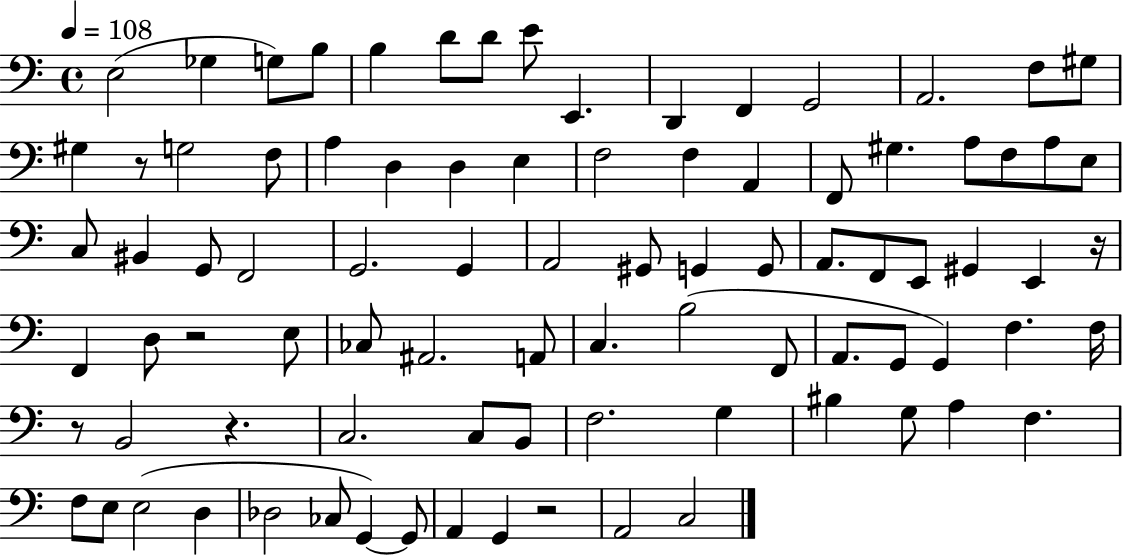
{
  \clef bass
  \time 4/4
  \defaultTimeSignature
  \key c \major
  \tempo 4 = 108
  e2( ges4 g8) b8 | b4 d'8 d'8 e'8 e,4. | d,4 f,4 g,2 | a,2. f8 gis8 | \break gis4 r8 g2 f8 | a4 d4 d4 e4 | f2 f4 a,4 | f,8 gis4. a8 f8 a8 e8 | \break c8 bis,4 g,8 f,2 | g,2. g,4 | a,2 gis,8 g,4 g,8 | a,8. f,8 e,8 gis,4 e,4 r16 | \break f,4 d8 r2 e8 | ces8 ais,2. a,8 | c4. b2( f,8 | a,8. g,8 g,4) f4. f16 | \break r8 b,2 r4. | c2. c8 b,8 | f2. g4 | bis4 g8 a4 f4. | \break f8 e8 e2( d4 | des2 ces8 g,4~) g,8 | a,4 g,4 r2 | a,2 c2 | \break \bar "|."
}